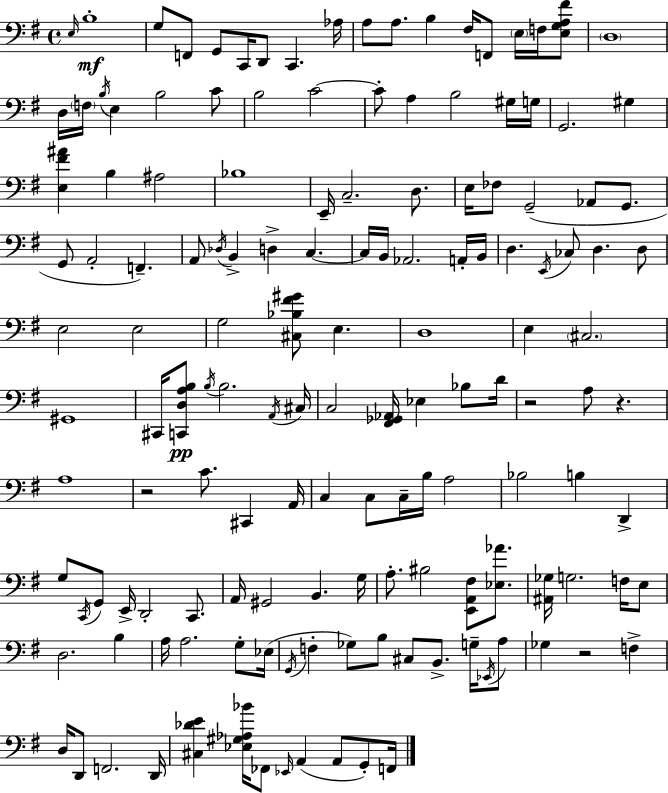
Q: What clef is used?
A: bass